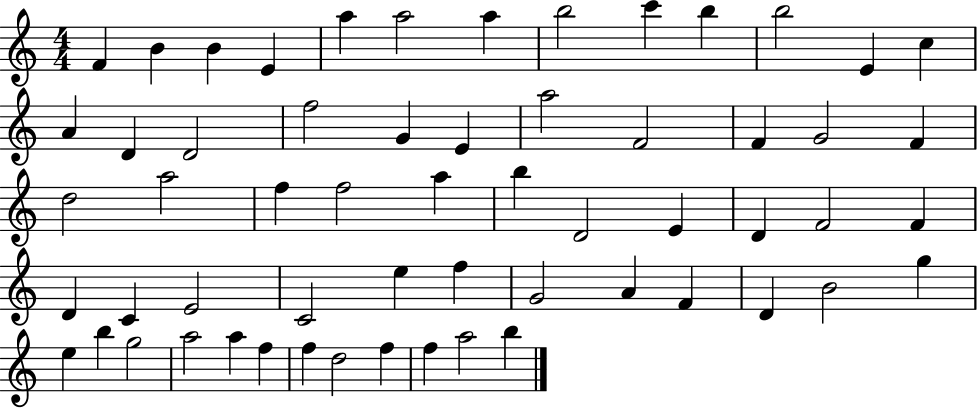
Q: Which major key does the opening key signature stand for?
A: C major